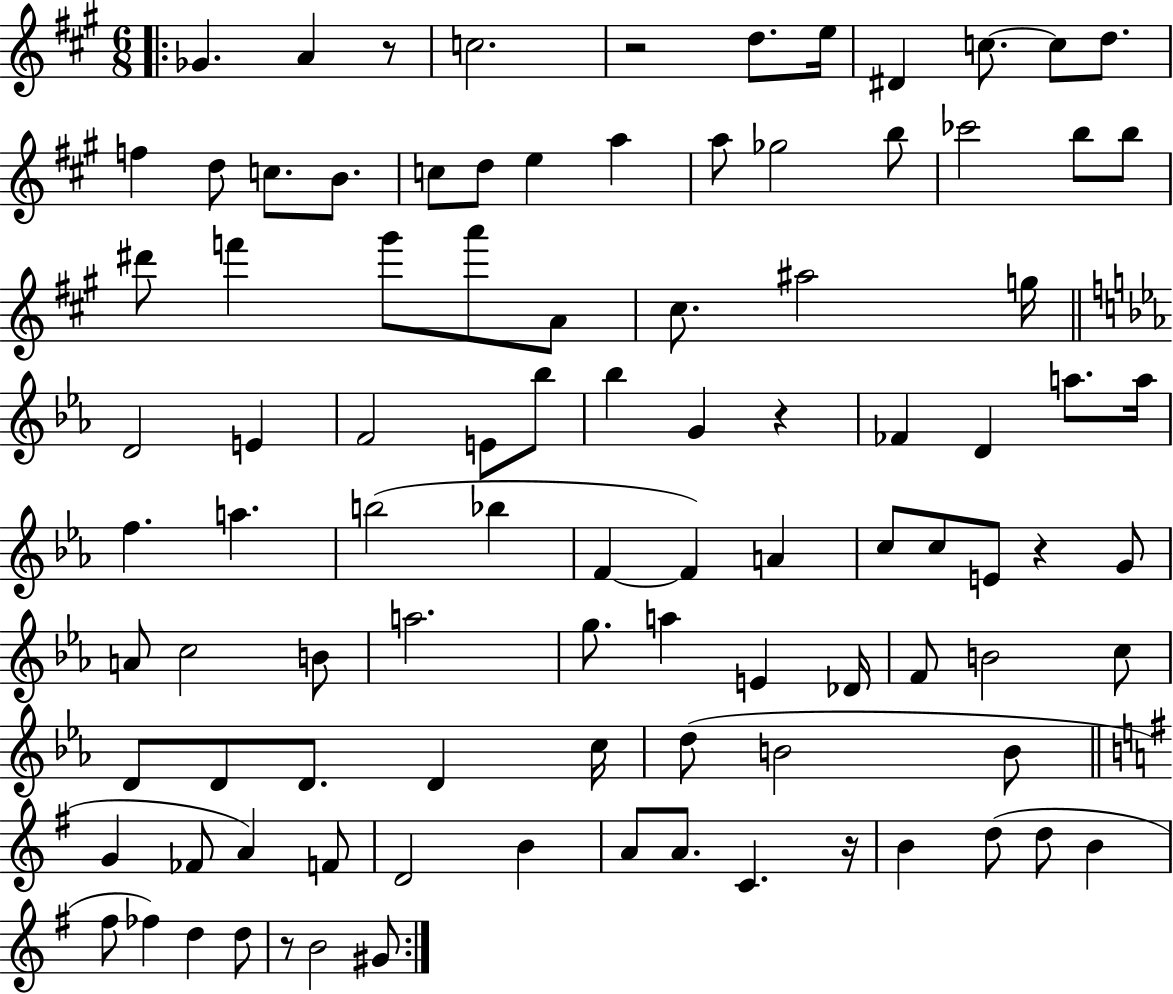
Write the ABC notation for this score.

X:1
T:
M:6/8
L:1/8
K:A
|: _G3 A2 z | =c6 | z4 d3/2 e/2 | ^D2 =c3/2- =c =d3/2 |
=f2 d =c3/2 B3/2 | =c d e2 a2 | a _g4 b | _c'4 b b |
^d' =f'2 g' a' A | c3/2 ^a4 =g/2 ||
K:Eb
D4 =E2 | F4 =E b | b2 G2 z2 | _F2 D2 =a3/2 =a/2 |
f3 =a3 | (=b4 _b2 | F2- F2) =A2 | c c =E z2 G |
=A c4 =B | =a6 | g3/2 =a2 =E2 _D/2 | F =B4 c |
D D D3/2 D2 c/2 | (d =B4 =B ||
K:G
G2 _F A2) =F | D4 B2 | A A3/2 C3 z/2 | B2 (d d B2 |
f _f2) d2 d | z B4 ^G :|